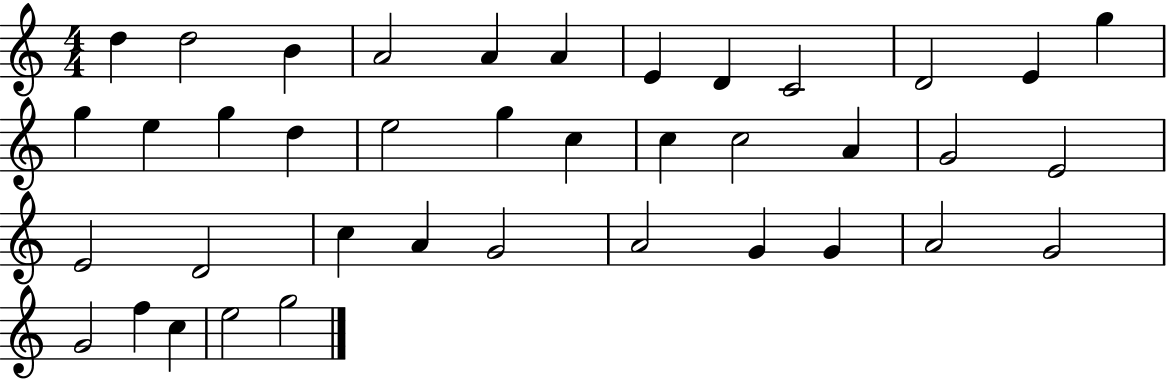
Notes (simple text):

D5/q D5/h B4/q A4/h A4/q A4/q E4/q D4/q C4/h D4/h E4/q G5/q G5/q E5/q G5/q D5/q E5/h G5/q C5/q C5/q C5/h A4/q G4/h E4/h E4/h D4/h C5/q A4/q G4/h A4/h G4/q G4/q A4/h G4/h G4/h F5/q C5/q E5/h G5/h